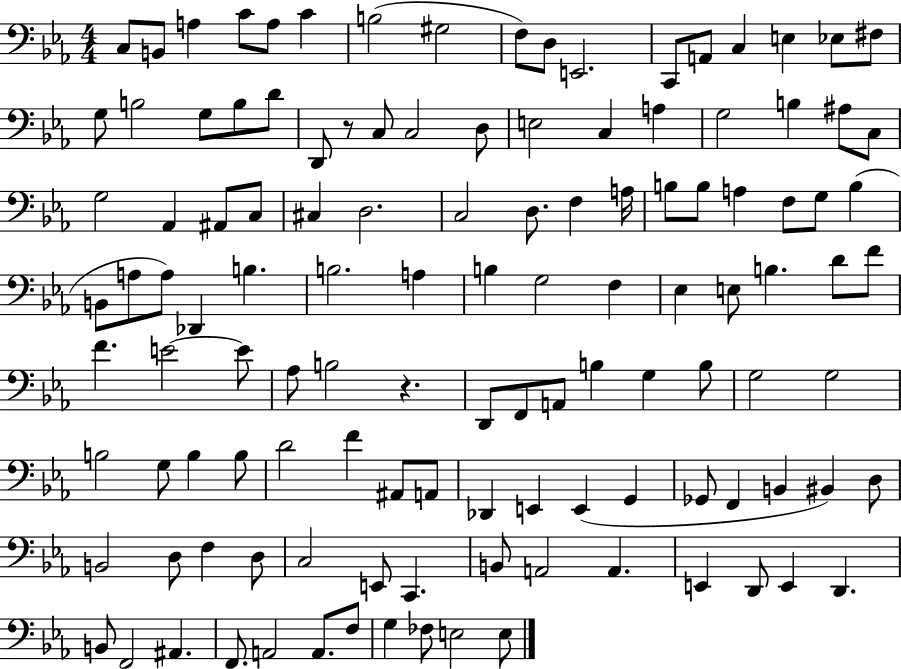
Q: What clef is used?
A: bass